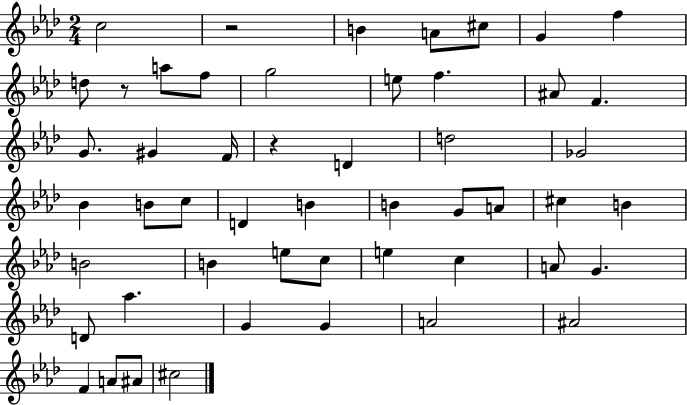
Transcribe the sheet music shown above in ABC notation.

X:1
T:
M:2/4
L:1/8
K:Ab
c4 | z4 | =B2 =A ^c | G2 f2 |
=d z =a f | g4 | =e f3 | ^A F3 |
G3/2 ^G2 F/2 | z2 =D2 | =d4 | _G4 |
B2 =B c | =D2 =B2 | =B2 G =A | ^c2 =B2 |
=B4 | =B2 =e c | =e2 c2 | =A G3 |
=D a3 | G2 G2 | =A4 | ^A4 |
F2 =A ^A | ^c4 |]